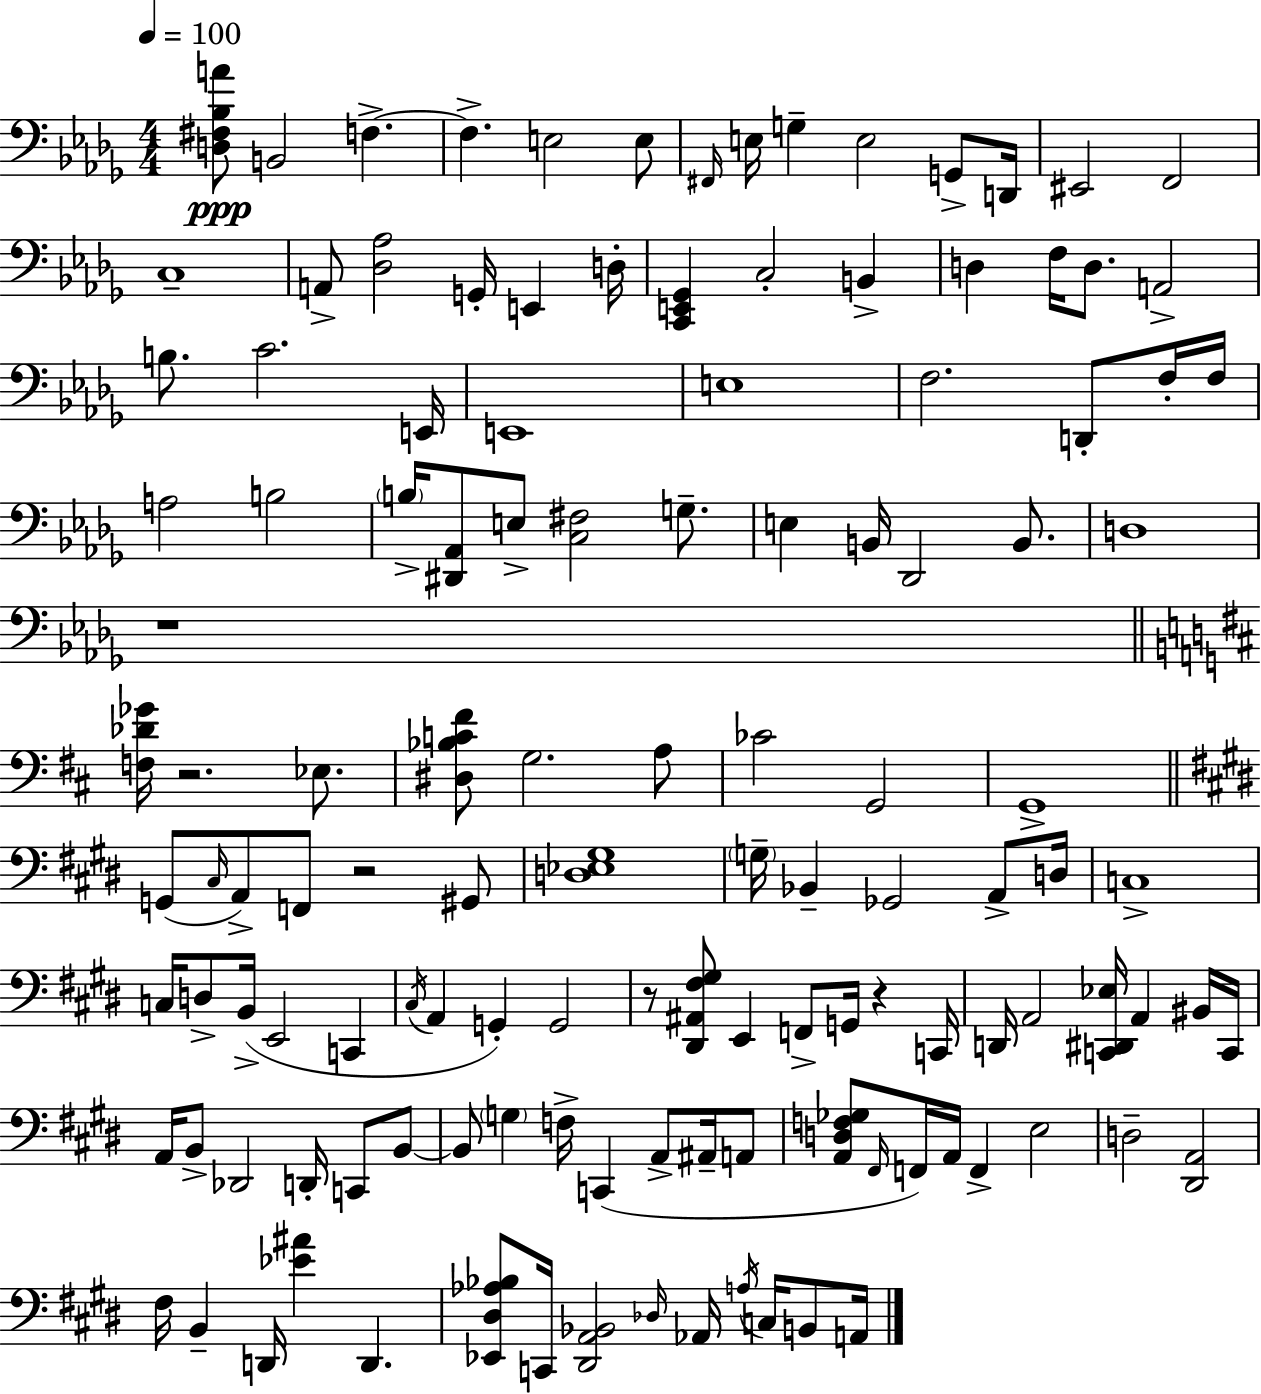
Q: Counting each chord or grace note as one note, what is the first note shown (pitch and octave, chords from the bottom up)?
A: [D3,F#3,Bb3,A4]